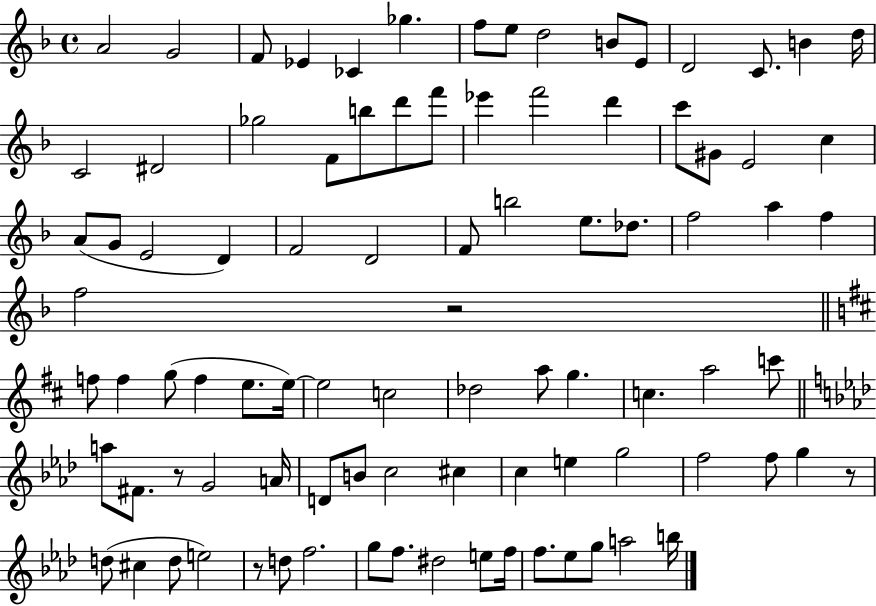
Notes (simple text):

A4/h G4/h F4/e Eb4/q Cb4/q Gb5/q. F5/e E5/e D5/h B4/e E4/e D4/h C4/e. B4/q D5/s C4/h D#4/h Gb5/h F4/e B5/e D6/e F6/e Eb6/q F6/h D6/q C6/e G#4/e E4/h C5/q A4/e G4/e E4/h D4/q F4/h D4/h F4/e B5/h E5/e. Db5/e. F5/h A5/q F5/q F5/h R/h F5/e F5/q G5/e F5/q E5/e. E5/s E5/h C5/h Db5/h A5/e G5/q. C5/q. A5/h C6/e A5/e F#4/e. R/e G4/h A4/s D4/e B4/e C5/h C#5/q C5/q E5/q G5/h F5/h F5/e G5/q R/e D5/e C#5/q D5/e E5/h R/e D5/e F5/h. G5/e F5/e. D#5/h E5/e F5/s F5/e. Eb5/e G5/e A5/h B5/s